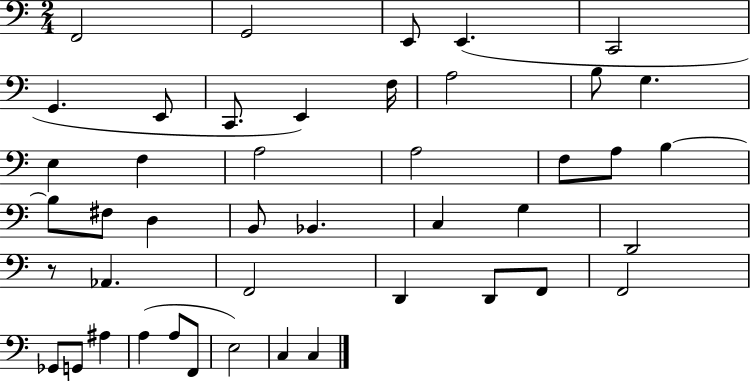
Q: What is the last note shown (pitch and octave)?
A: C3